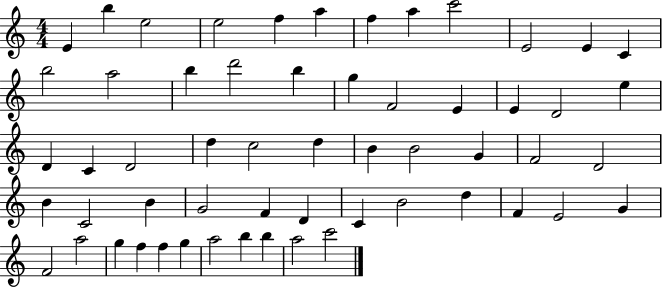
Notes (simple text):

E4/q B5/q E5/h E5/h F5/q A5/q F5/q A5/q C6/h E4/h E4/q C4/q B5/h A5/h B5/q D6/h B5/q G5/q F4/h E4/q E4/q D4/h E5/q D4/q C4/q D4/h D5/q C5/h D5/q B4/q B4/h G4/q F4/h D4/h B4/q C4/h B4/q G4/h F4/q D4/q C4/q B4/h D5/q F4/q E4/h G4/q F4/h A5/h G5/q F5/q F5/q G5/q A5/h B5/q B5/q A5/h C6/h